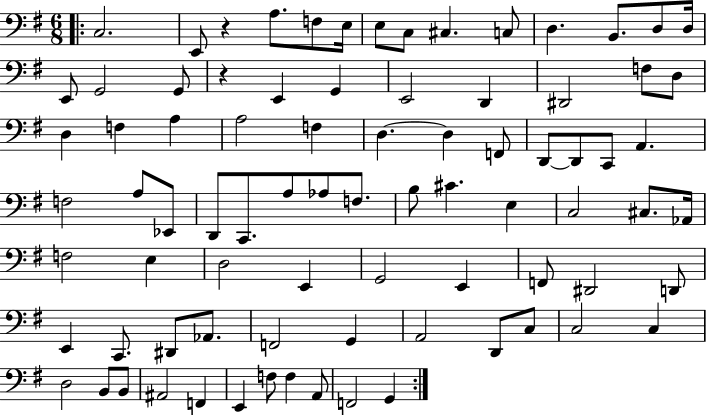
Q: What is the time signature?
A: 6/8